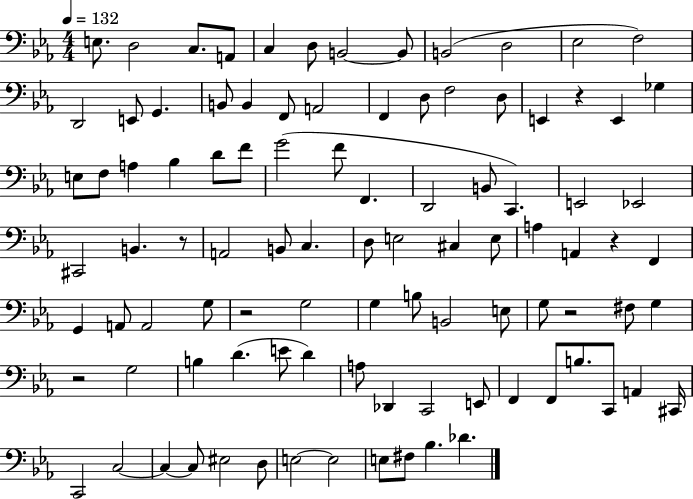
X:1
T:
M:4/4
L:1/8
Q:1/4=132
K:Eb clef=bass
=E,3/2 D,4 C,3/2 =A,, | C,2 D, =B,,4- =B,, | (=B,,4 D,4 | E,4 F,4) |
D,,4 =E,, G,,3 | =B,, =B,,2 F,, =A,,4 | F,,2 D, F,4 D, | =E,,2 z2 =E,,2 _G,2 |
=E, F, =A,2 B,2 D F | (G4 F F,,3 | D,,4 =B,, C,,3) | =E,,4 _E,,4 |
^C,,4 =B,,3 z | =A,,4 =B,, C,3 | D, =E,4 ^C,2 =E, | =A,2 =A,,2 z2 F,,2 |
G,,2 =A,, =A,,4 G, | z4 G,4 | G,2 =B, =B,,4 =E, | G, z4 ^F, G,2 |
z4 G,4 | =B,2 (D3 =E D2) | =A, _D,,2 C,,4 =E,, | F,,2 F,, =B,3/2 C,, =A,,2 ^C,,/2 |
C,,4 C,4- | C,2- C, ^E,4 D, | =E,4- =E,4 | =E, ^F, B,3 _D3 |]